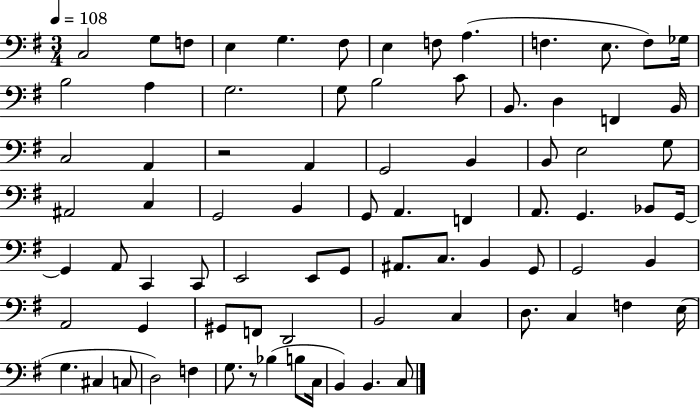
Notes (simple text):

C3/h G3/e F3/e E3/q G3/q. F#3/e E3/q F3/e A3/q. F3/q. E3/e. F3/e Gb3/s B3/h A3/q G3/h. G3/e B3/h C4/e B2/e. D3/q F2/q B2/s C3/h A2/q R/h A2/q G2/h B2/q B2/e E3/h G3/e A#2/h C3/q G2/h B2/q G2/e A2/q. F2/q A2/e. G2/q. Bb2/e G2/s G2/q A2/e C2/q C2/e E2/h E2/e G2/e A#2/e. C3/e. B2/q G2/e G2/h B2/q A2/h G2/q G#2/e F2/e D2/h B2/h C3/q D3/e. C3/q F3/q E3/s G3/q. C#3/q C3/e D3/h F3/q G3/e. R/e Bb3/q B3/e C3/s B2/q B2/q. C3/e